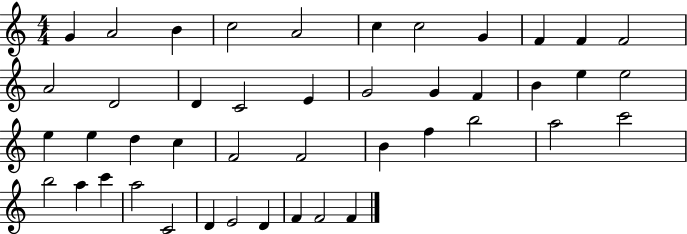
{
  \clef treble
  \numericTimeSignature
  \time 4/4
  \key c \major
  g'4 a'2 b'4 | c''2 a'2 | c''4 c''2 g'4 | f'4 f'4 f'2 | \break a'2 d'2 | d'4 c'2 e'4 | g'2 g'4 f'4 | b'4 e''4 e''2 | \break e''4 e''4 d''4 c''4 | f'2 f'2 | b'4 f''4 b''2 | a''2 c'''2 | \break b''2 a''4 c'''4 | a''2 c'2 | d'4 e'2 d'4 | f'4 f'2 f'4 | \break \bar "|."
}